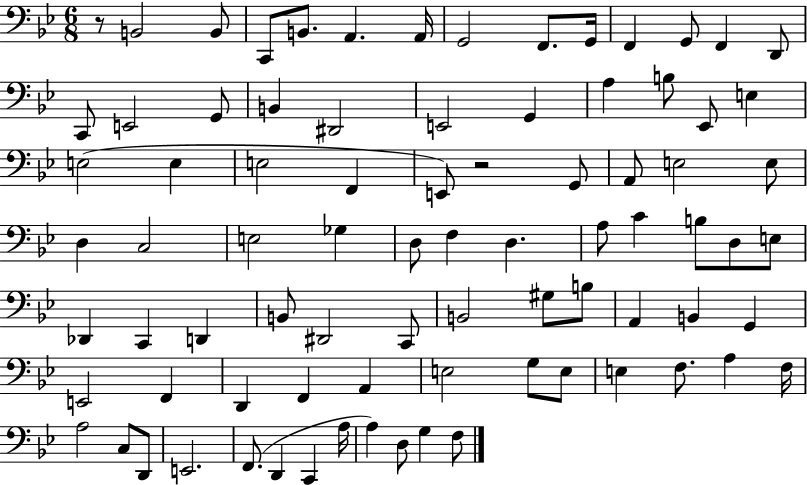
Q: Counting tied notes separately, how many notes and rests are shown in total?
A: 83